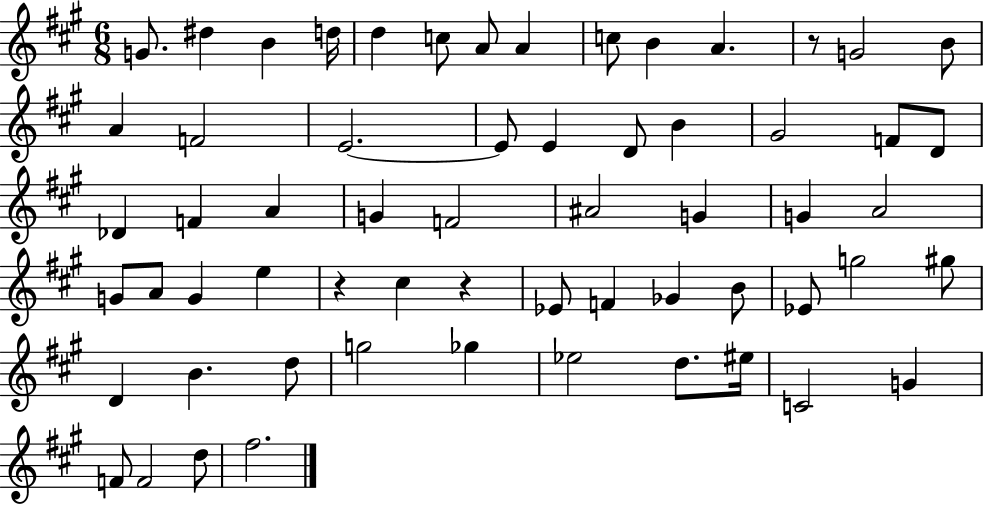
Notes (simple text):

G4/e. D#5/q B4/q D5/s D5/q C5/e A4/e A4/q C5/e B4/q A4/q. R/e G4/h B4/e A4/q F4/h E4/h. E4/e E4/q D4/e B4/q G#4/h F4/e D4/e Db4/q F4/q A4/q G4/q F4/h A#4/h G4/q G4/q A4/h G4/e A4/e G4/q E5/q R/q C#5/q R/q Eb4/e F4/q Gb4/q B4/e Eb4/e G5/h G#5/e D4/q B4/q. D5/e G5/h Gb5/q Eb5/h D5/e. E#5/s C4/h G4/q F4/e F4/h D5/e F#5/h.